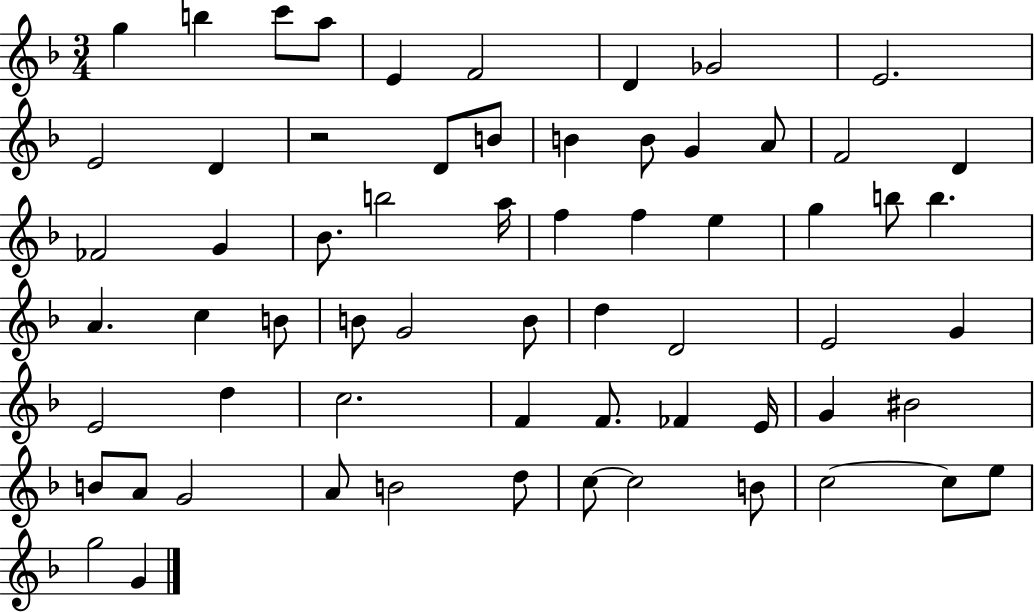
{
  \clef treble
  \numericTimeSignature
  \time 3/4
  \key f \major
  g''4 b''4 c'''8 a''8 | e'4 f'2 | d'4 ges'2 | e'2. | \break e'2 d'4 | r2 d'8 b'8 | b'4 b'8 g'4 a'8 | f'2 d'4 | \break fes'2 g'4 | bes'8. b''2 a''16 | f''4 f''4 e''4 | g''4 b''8 b''4. | \break a'4. c''4 b'8 | b'8 g'2 b'8 | d''4 d'2 | e'2 g'4 | \break e'2 d''4 | c''2. | f'4 f'8. fes'4 e'16 | g'4 bis'2 | \break b'8 a'8 g'2 | a'8 b'2 d''8 | c''8~ c''2 b'8 | c''2~ c''8 e''8 | \break g''2 g'4 | \bar "|."
}